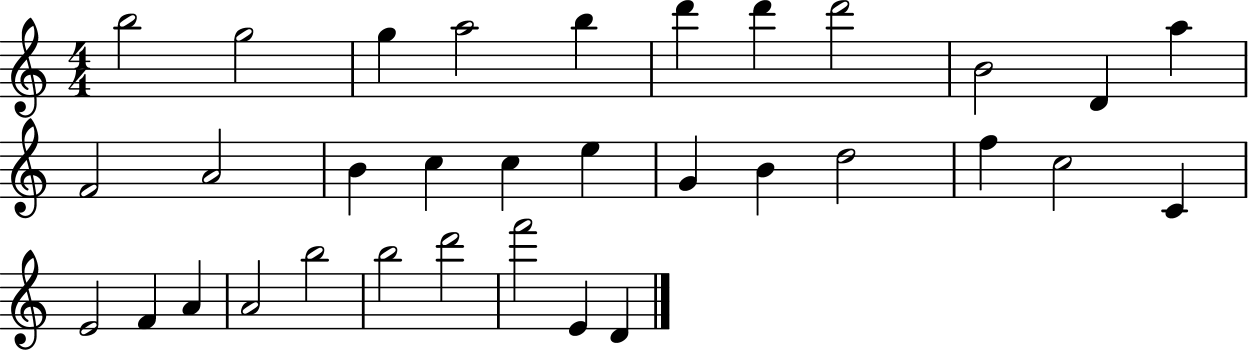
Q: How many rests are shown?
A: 0